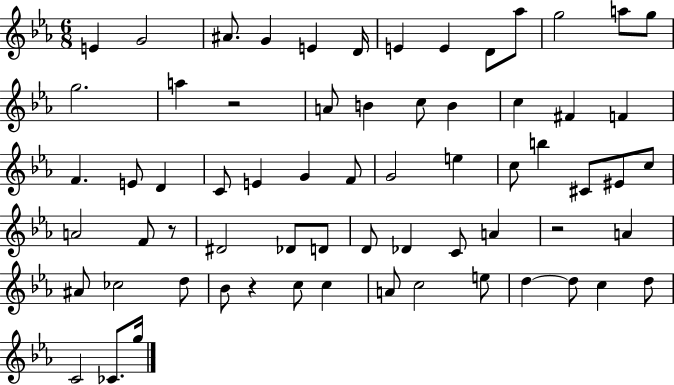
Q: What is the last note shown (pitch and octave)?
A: G5